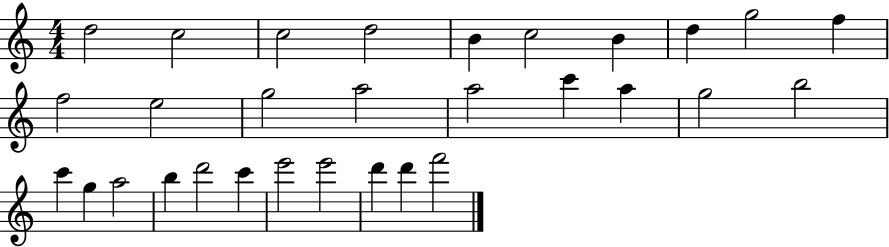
D5/h C5/h C5/h D5/h B4/q C5/h B4/q D5/q G5/h F5/q F5/h E5/h G5/h A5/h A5/h C6/q A5/q G5/h B5/h C6/q G5/q A5/h B5/q D6/h C6/q E6/h E6/h D6/q D6/q F6/h